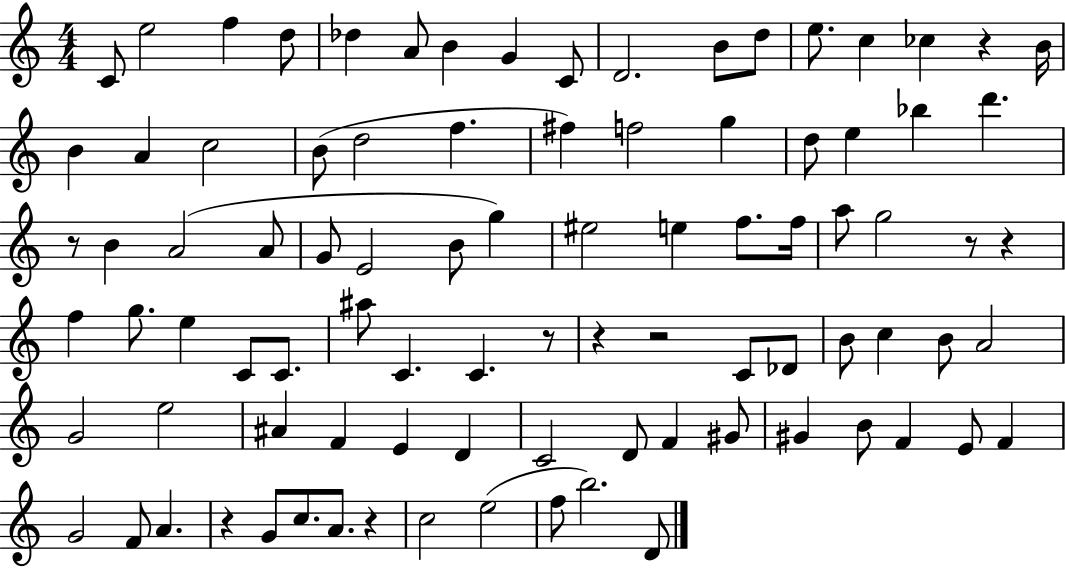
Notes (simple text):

C4/e E5/h F5/q D5/e Db5/q A4/e B4/q G4/q C4/e D4/h. B4/e D5/e E5/e. C5/q Cb5/q R/q B4/s B4/q A4/q C5/h B4/e D5/h F5/q. F#5/q F5/h G5/q D5/e E5/q Bb5/q D6/q. R/e B4/q A4/h A4/e G4/e E4/h B4/e G5/q E#5/h E5/q F5/e. F5/s A5/e G5/h R/e R/q F5/q G5/e. E5/q C4/e C4/e. A#5/e C4/q. C4/q. R/e R/q R/h C4/e Db4/e B4/e C5/q B4/e A4/h G4/h E5/h A#4/q F4/q E4/q D4/q C4/h D4/e F4/q G#4/e G#4/q B4/e F4/q E4/e F4/q G4/h F4/e A4/q. R/q G4/e C5/e. A4/e. R/q C5/h E5/h F5/e B5/h. D4/e